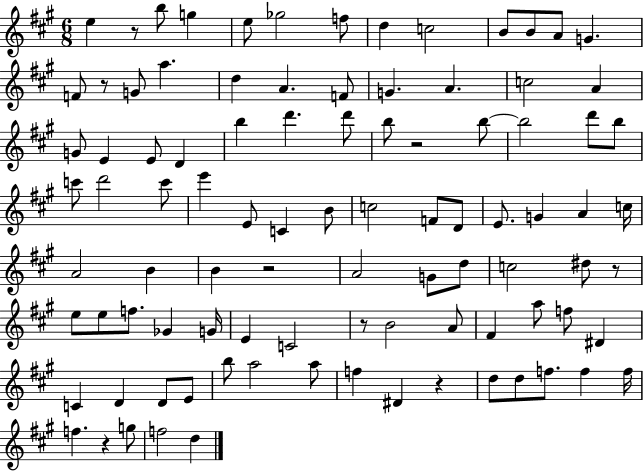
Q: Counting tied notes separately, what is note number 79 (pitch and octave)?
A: D5